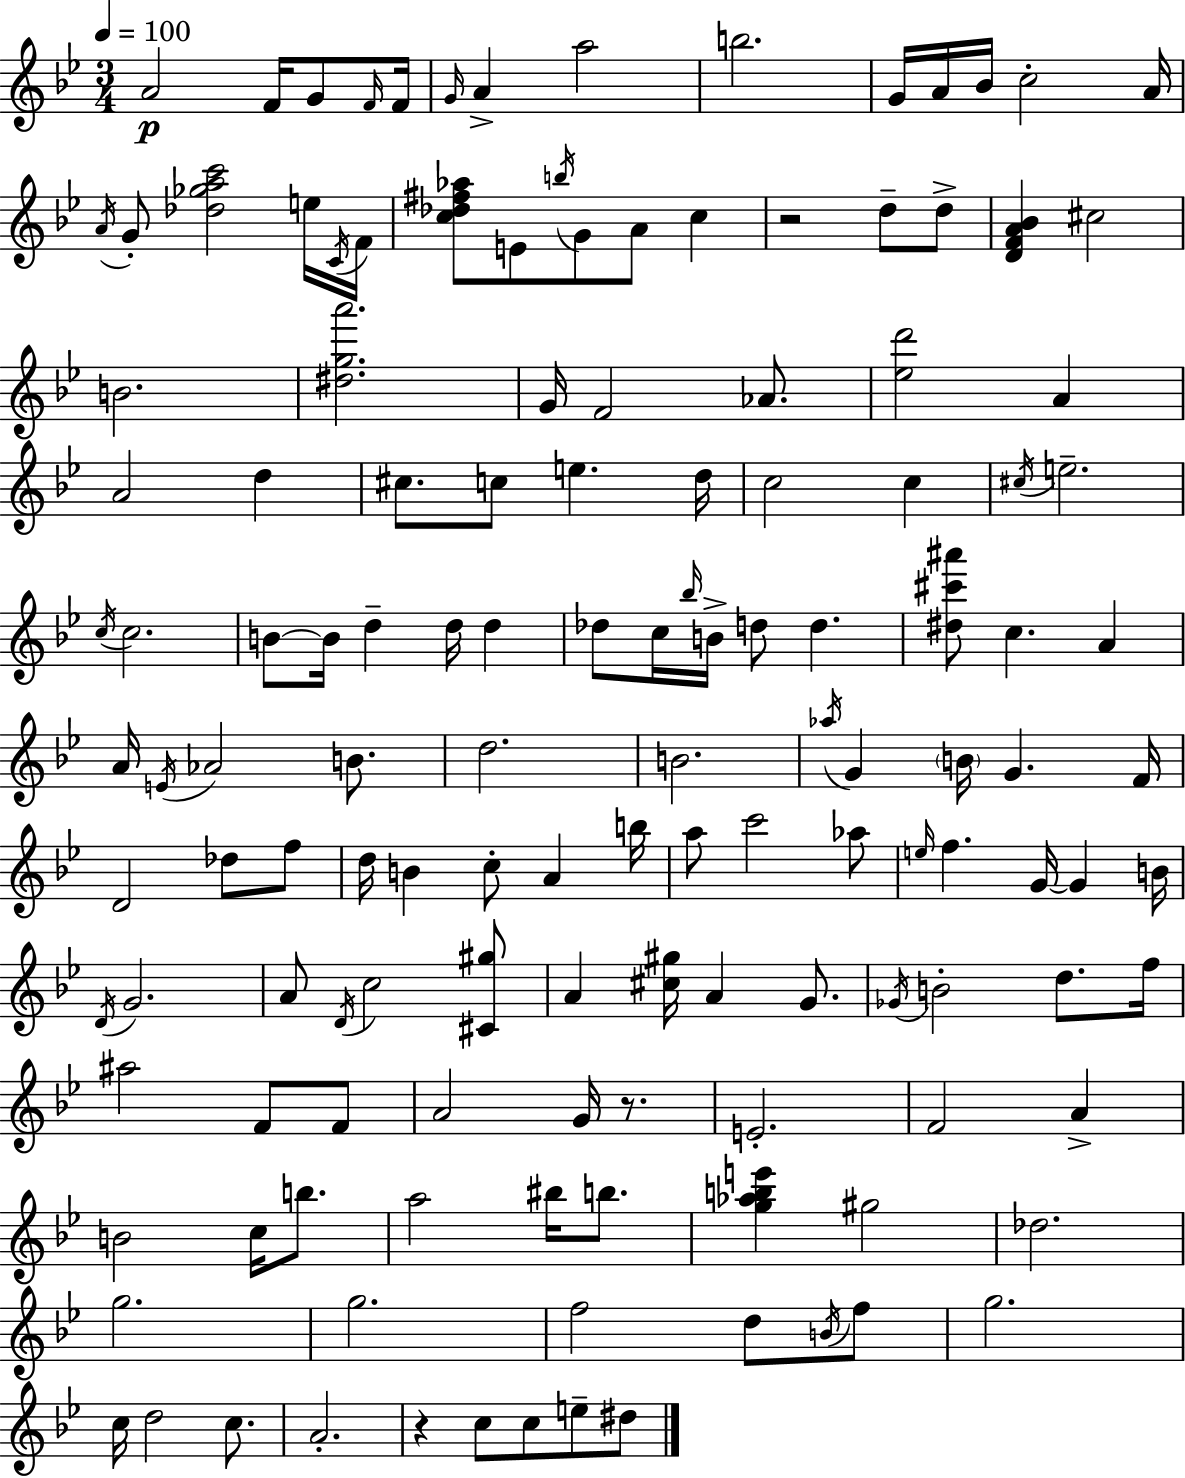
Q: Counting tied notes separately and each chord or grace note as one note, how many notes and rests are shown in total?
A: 139